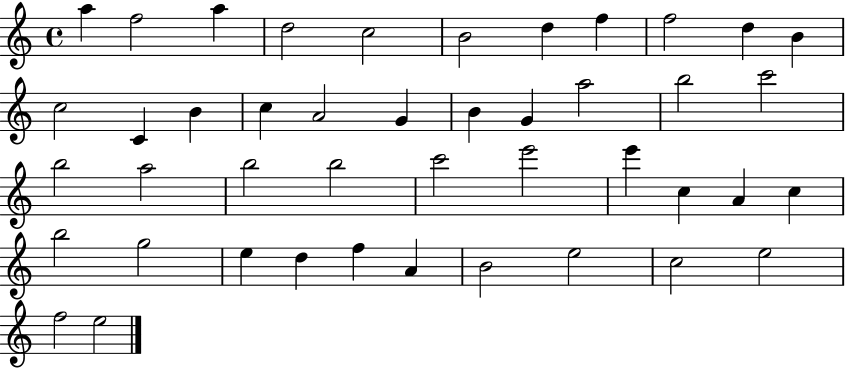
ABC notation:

X:1
T:
M:C
L:1/8
K:C
a2 f4 a2 | d4 c4 | B4 d2 f2 | f4 d2 B2 |
c4 C2 B2 | c2 A4 G2 | B2 G2 a4 | b4 c'4 |
b4 a4 | b4 b4 | c'4 e'4 | e'2 c2 A2 c2 |
b4 g4 | e2 d2 f2 A2 | B4 e4 | c4 e4 |
f4 e4 |]